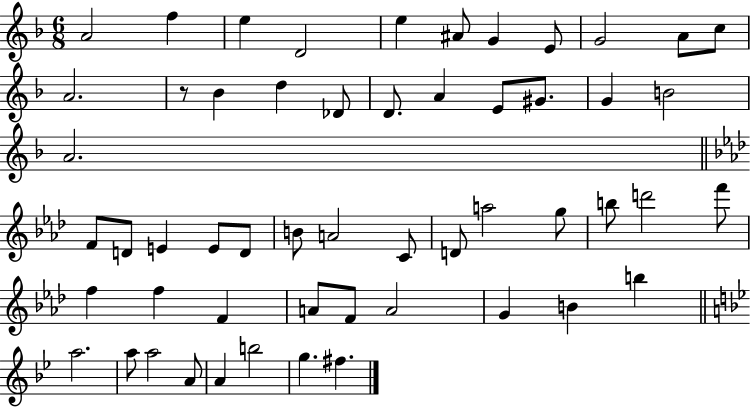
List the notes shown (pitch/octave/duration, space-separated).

A4/h F5/q E5/q D4/h E5/q A#4/e G4/q E4/e G4/h A4/e C5/e A4/h. R/e Bb4/q D5/q Db4/e D4/e. A4/q E4/e G#4/e. G4/q B4/h A4/h. F4/e D4/e E4/q E4/e D4/e B4/e A4/h C4/e D4/e A5/h G5/e B5/e D6/h F6/e F5/q F5/q F4/q A4/e F4/e A4/h G4/q B4/q B5/q A5/h. A5/e A5/h A4/e A4/q B5/h G5/q. F#5/q.